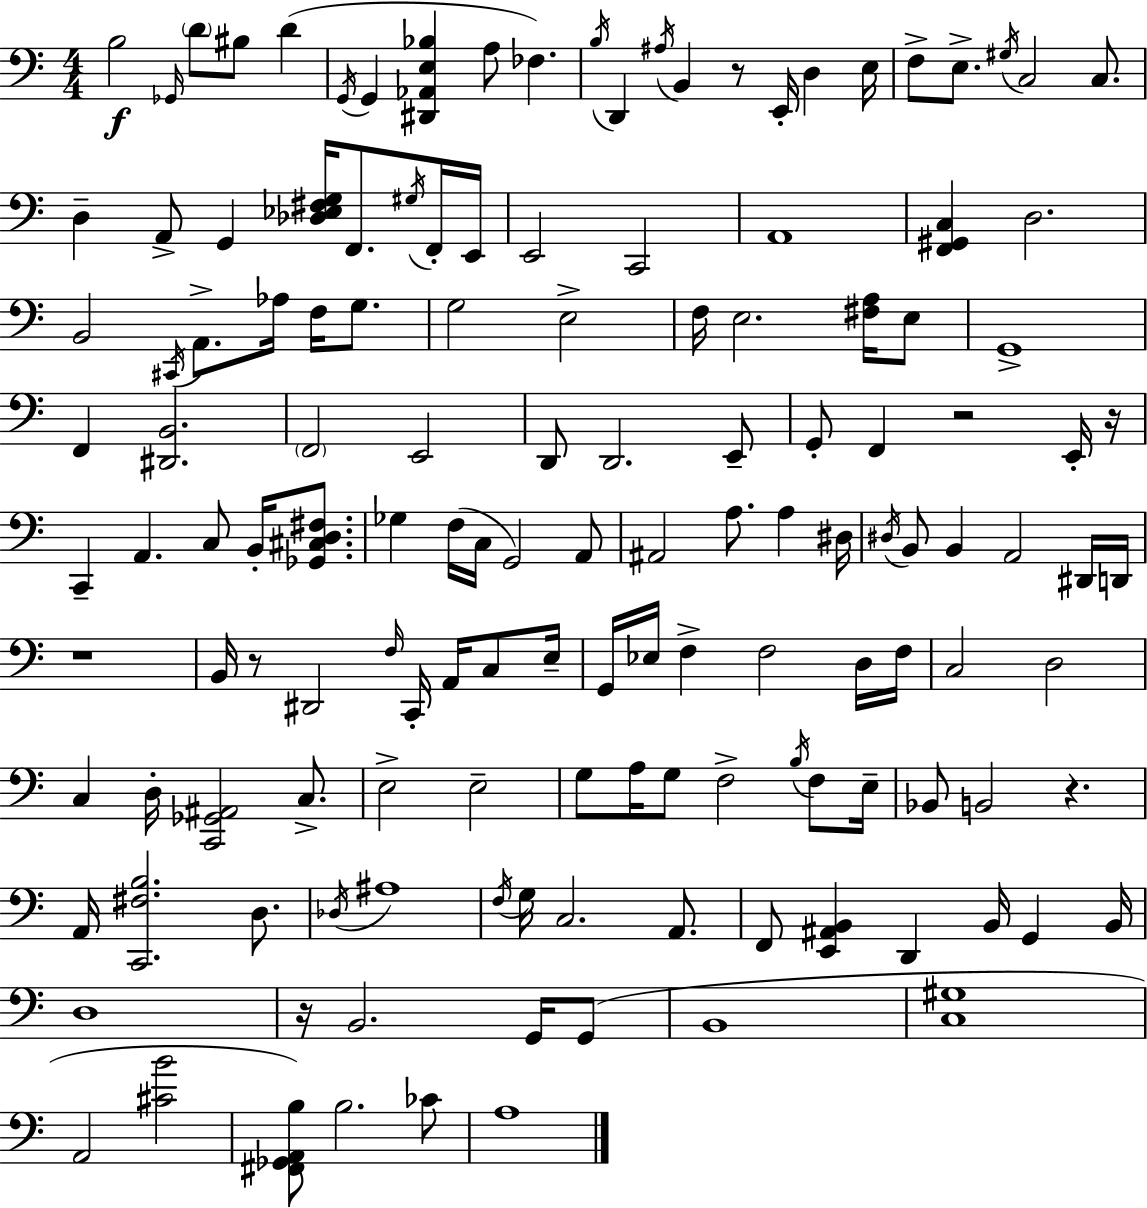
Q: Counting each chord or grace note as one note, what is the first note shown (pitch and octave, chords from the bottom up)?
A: B3